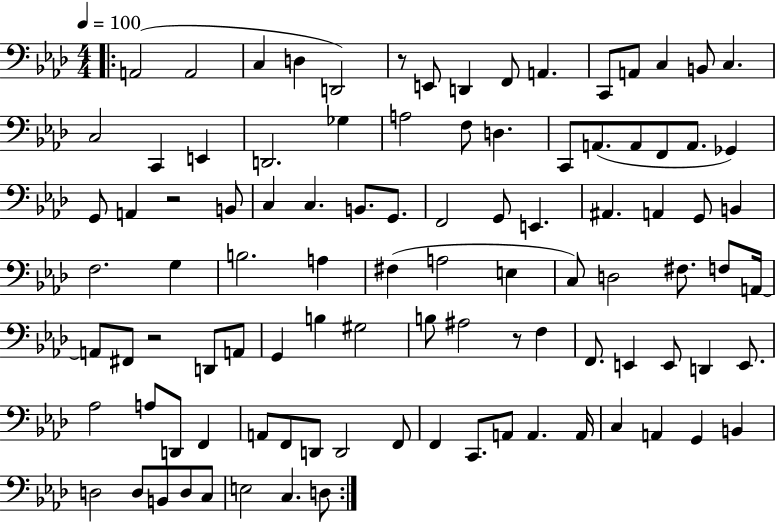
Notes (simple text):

A2/h A2/h C3/q D3/q D2/h R/e E2/e D2/q F2/e A2/q. C2/e A2/e C3/q B2/e C3/q. C3/h C2/q E2/q D2/h. Gb3/q A3/h F3/e D3/q. C2/e A2/e. A2/e F2/e A2/e. Gb2/q G2/e A2/q R/h B2/e C3/q C3/q. B2/e. G2/e. F2/h G2/e E2/q. A#2/q. A2/q G2/e B2/q F3/h. G3/q B3/h. A3/q F#3/q A3/h E3/q C3/e D3/h F#3/e. F3/e A2/s A2/e F#2/e R/h D2/e A2/e G2/q B3/q G#3/h B3/e A#3/h R/e F3/q F2/e. E2/q E2/e D2/q E2/e. Ab3/h A3/e D2/e F2/q A2/e F2/e D2/e D2/h F2/e F2/q C2/e. A2/e A2/q. A2/s C3/q A2/q G2/q B2/q D3/h D3/e B2/e D3/e C3/e E3/h C3/q. D3/e